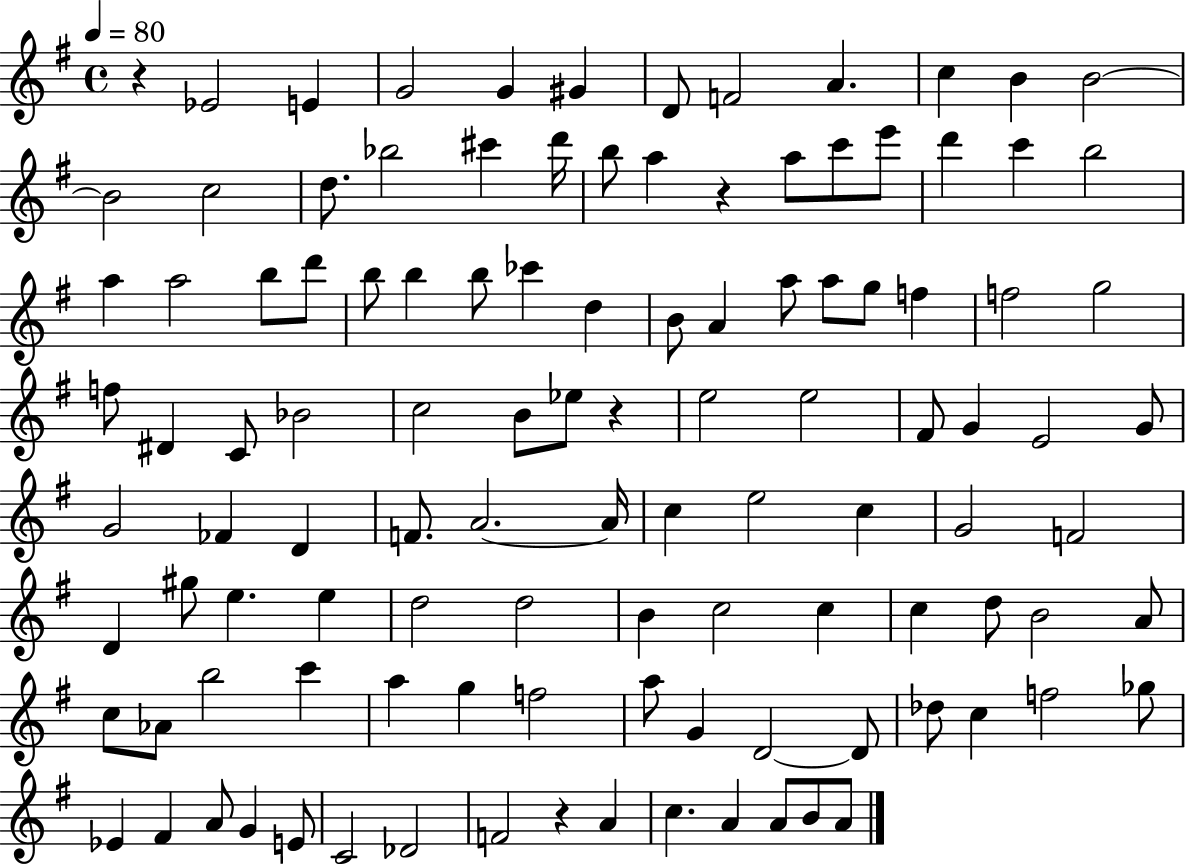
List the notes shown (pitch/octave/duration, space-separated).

R/q Eb4/h E4/q G4/h G4/q G#4/q D4/e F4/h A4/q. C5/q B4/q B4/h B4/h C5/h D5/e. Bb5/h C#6/q D6/s B5/e A5/q R/q A5/e C6/e E6/e D6/q C6/q B5/h A5/q A5/h B5/e D6/e B5/e B5/q B5/e Cb6/q D5/q B4/e A4/q A5/e A5/e G5/e F5/q F5/h G5/h F5/e D#4/q C4/e Bb4/h C5/h B4/e Eb5/e R/q E5/h E5/h F#4/e G4/q E4/h G4/e G4/h Fb4/q D4/q F4/e. A4/h. A4/s C5/q E5/h C5/q G4/h F4/h D4/q G#5/e E5/q. E5/q D5/h D5/h B4/q C5/h C5/q C5/q D5/e B4/h A4/e C5/e Ab4/e B5/h C6/q A5/q G5/q F5/h A5/e G4/q D4/h D4/e Db5/e C5/q F5/h Gb5/e Eb4/q F#4/q A4/e G4/q E4/e C4/h Db4/h F4/h R/q A4/q C5/q. A4/q A4/e B4/e A4/e